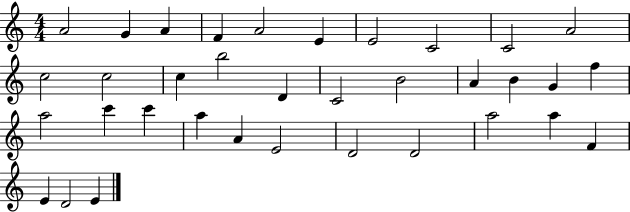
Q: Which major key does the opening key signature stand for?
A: C major